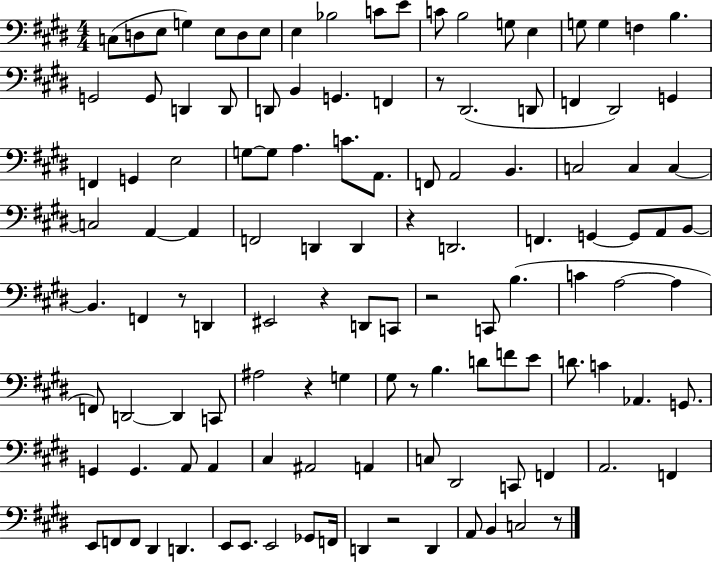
{
  \clef bass
  \numericTimeSignature
  \time 4/4
  \key e \major
  c8( d8 e8 g4) e8 d8 e8 | e4 bes2 c'8 e'8 | c'8 b2 g8 e4 | g8 g4 f4 b4. | \break g,2 g,8 d,4 d,8 | d,8 b,4 g,4. f,4 | r8 dis,2.( d,8 | f,4 dis,2) g,4 | \break f,4 g,4 e2 | g8~ g8 a4. c'8. a,8. | f,8 a,2 b,4. | c2 c4 c4~ | \break c2 a,4~ a,4 | f,2 d,4 d,4 | r4 d,2. | f,4. g,4~ g,8 a,8 b,8~ | \break b,4. f,4 r8 d,4 | eis,2 r4 d,8 c,8 | r2 c,8 b4.( | c'4 a2~ a4 | \break f,8) d,2~ d,4 c,8 | ais2 r4 g4 | gis8 r8 b4. d'8 f'8 e'8 | d'8. c'4 aes,4. g,8. | \break g,4 g,4. a,8 a,4 | cis4 ais,2 a,4 | c8 dis,2 c,8 f,4 | a,2. f,4 | \break e,8 f,8 f,8 dis,4 d,4. | e,8 e,8. e,2 ges,8 f,16 | d,4 r2 d,4 | a,8 b,4 c2 r8 | \break \bar "|."
}